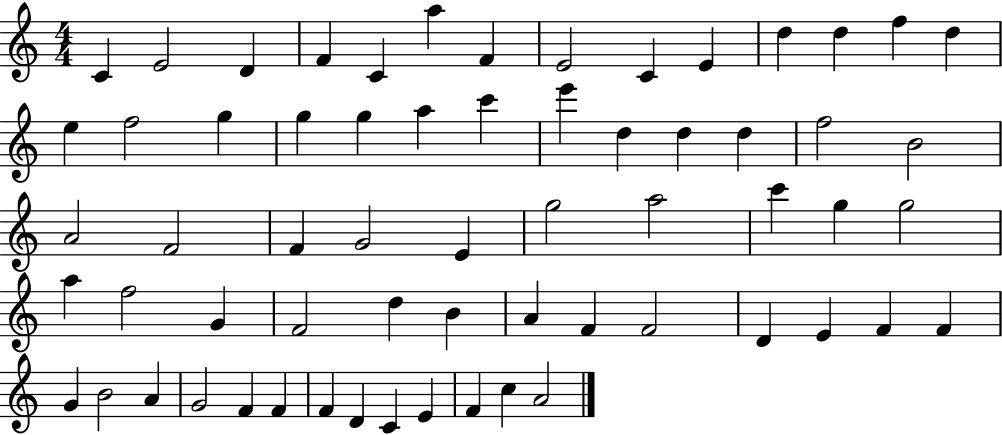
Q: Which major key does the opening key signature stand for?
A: C major